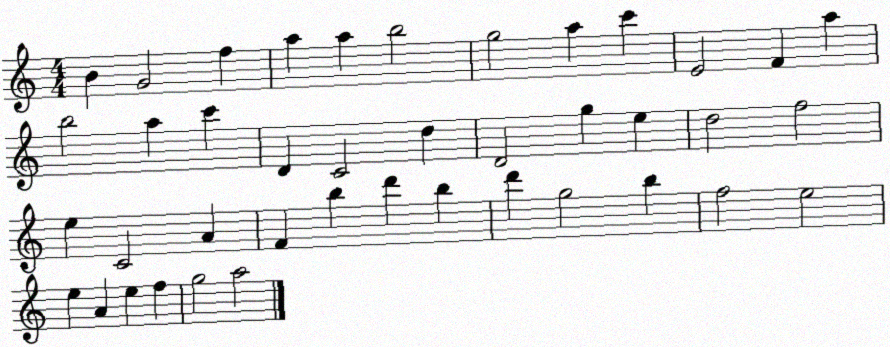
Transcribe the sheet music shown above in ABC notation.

X:1
T:
M:4/4
L:1/8
K:C
B2 G4 f2 | a2 a2 b4 | g4 a2 c'2 | E4 F2 a2 |
b4 a2 c'2 | D2 C4 d2 | D4 g2 e2 | d4 f4 |
e2 C4 A2 | F2 b2 d'2 b2 | d'2 g4 b2 | f4 e4 |
e2 A2 e2 f2 | g4 a4 |]